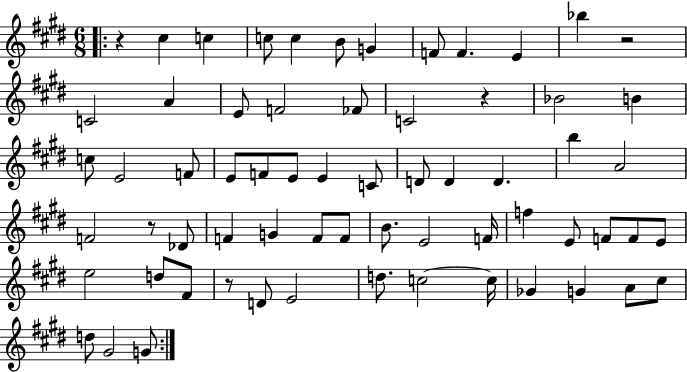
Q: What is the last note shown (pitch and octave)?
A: G4